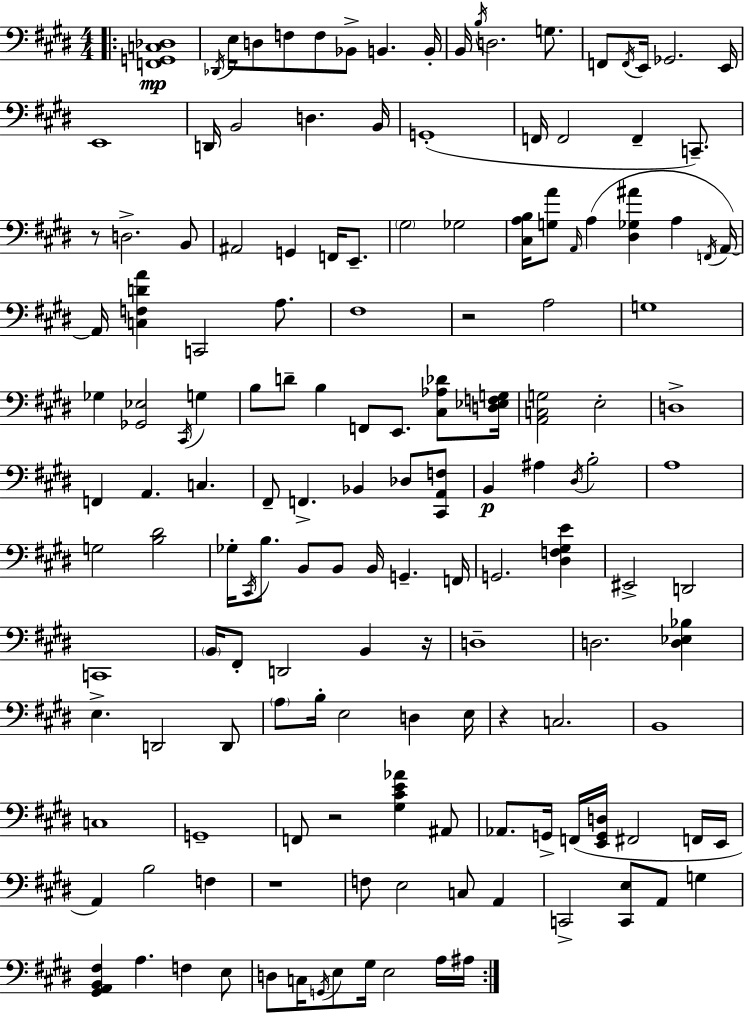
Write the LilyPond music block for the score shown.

{
  \clef bass
  \numericTimeSignature
  \time 4/4
  \key e \major
  \repeat volta 2 { \bar ".|:" <f, g, c des>1\mp | \acciaccatura { des,16 } e16 d8 f8 f8 bes,8-> b,4. b,16-. | b,16 \acciaccatura { b16 } d2. g8. | f,8 \acciaccatura { f,16 } e,16 ges,2. e,16 | \break e,1 | d,16 b,2 d4. b,16 | g,1-.( | f,16 f,2 f,4-- c,8.--) | \break r8 d2.-> b,8 | ais,2 g,4 f,16 e,8.-- | \parenthesize gis2 ges2 | <cis a b>16 <g a'>8 \grace { a,16 } a4( <dis ges ais'>4 a4 \acciaccatura { f,16 } a,16~) | \break a,16 <c f d' a'>4 c,2 a8. | fis1 | r2 a2 | g1 | \break ges4 <ges, ees>2 \acciaccatura { cis,16 } g4 | b8 d'8-- b4 f,8 e,8. <cis aes des'>8 <d ees f g>16 | <a, c g>2 e2-. | d1-> | \break f,4 a,4. c4. | fis,8-- f,4.-> bes,4 des8 <cis, a, f>8 | b,4\p ais4 \acciaccatura { dis16 } b2-. | a1 | \break g2 <b dis'>2 | ges16-. \acciaccatura { cis,16 } b8. b,8 b,8 b,16 g,4.-- f,16 | g,2. <dis f gis e'>4 | eis,2-> d,2 | \break c,1 | \parenthesize b,16 fis,8-. d,2 b,4 r16 | d1-- | d2. <d ees bes>4 | \break e4.-> d,2 d,8 | \parenthesize a8 b16-. e2 d4 e16 | r4 c2. | b,1 | \break c1 | g,1-- | f,8 r2 <gis cis' e' aes'>4 ais,8 | aes,8. g,16-> f,16( <e, g, d>16 fis,2 f,16 e,16 | \break a,4) b2 f4 | r1 | f8 e2 c8 a,4 | c,2-> <c, e>8 a,8 g4 | \break <gis, a, b, fis>4 a4. f4 e8 | d8 c16 \acciaccatura { g,16 } e8 gis16 e2 a16 ais16 | }
}